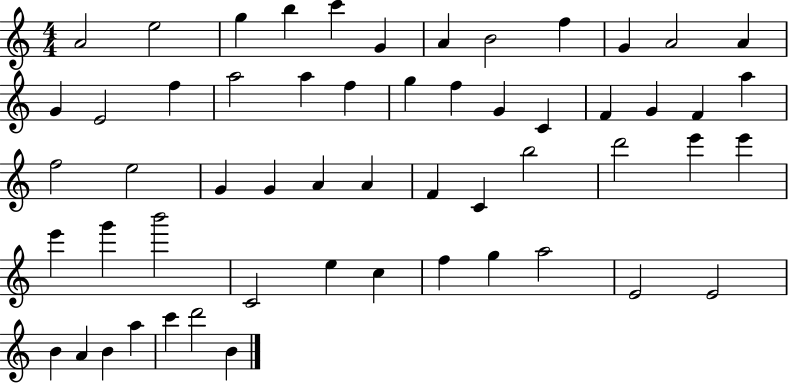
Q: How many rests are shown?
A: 0